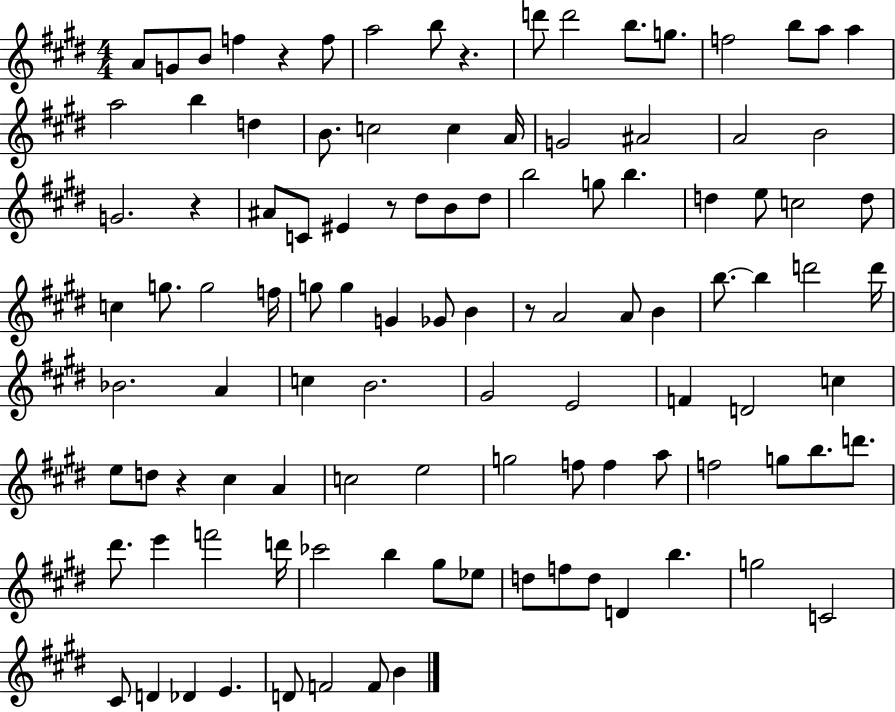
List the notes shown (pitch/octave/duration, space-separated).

A4/e G4/e B4/e F5/q R/q F5/e A5/h B5/e R/q. D6/e D6/h B5/e. G5/e. F5/h B5/e A5/e A5/q A5/h B5/q D5/q B4/e. C5/h C5/q A4/s G4/h A#4/h A4/h B4/h G4/h. R/q A#4/e C4/e E#4/q R/e D#5/e B4/e D#5/e B5/h G5/e B5/q. D5/q E5/e C5/h D5/e C5/q G5/e. G5/h F5/s G5/e G5/q G4/q Gb4/e B4/q R/e A4/h A4/e B4/q B5/e. B5/q D6/h D6/s Bb4/h. A4/q C5/q B4/h. G#4/h E4/h F4/q D4/h C5/q E5/e D5/e R/q C#5/q A4/q C5/h E5/h G5/h F5/e F5/q A5/e F5/h G5/e B5/e. D6/e. D#6/e. E6/q F6/h D6/s Cb6/h B5/q G#5/e Eb5/e D5/e F5/e D5/e D4/q B5/q. G5/h C4/h C#4/e D4/q Db4/q E4/q. D4/e F4/h F4/e B4/q